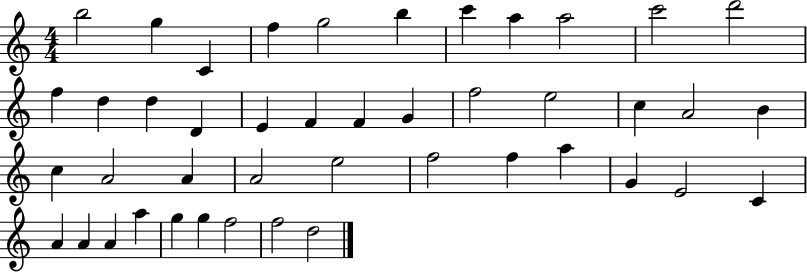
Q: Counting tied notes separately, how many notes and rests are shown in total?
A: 44